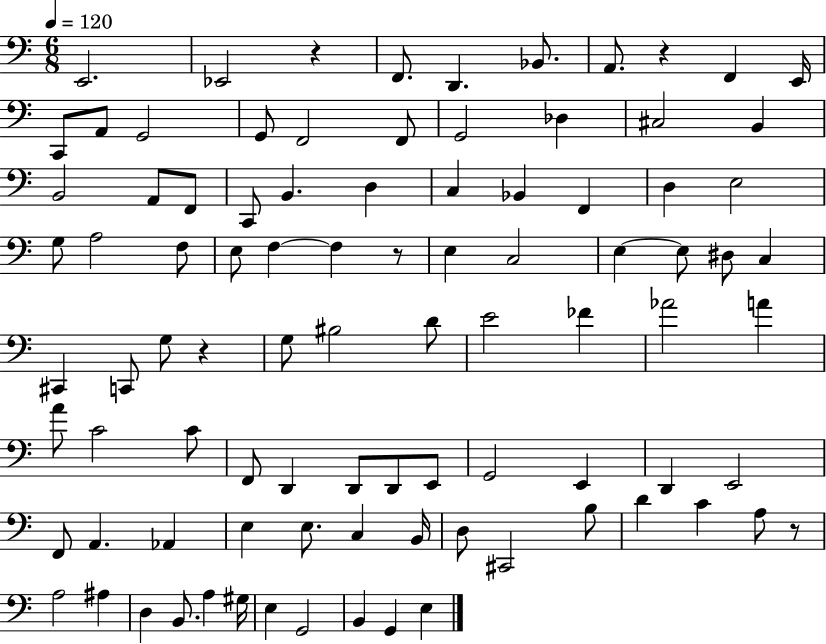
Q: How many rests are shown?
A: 5